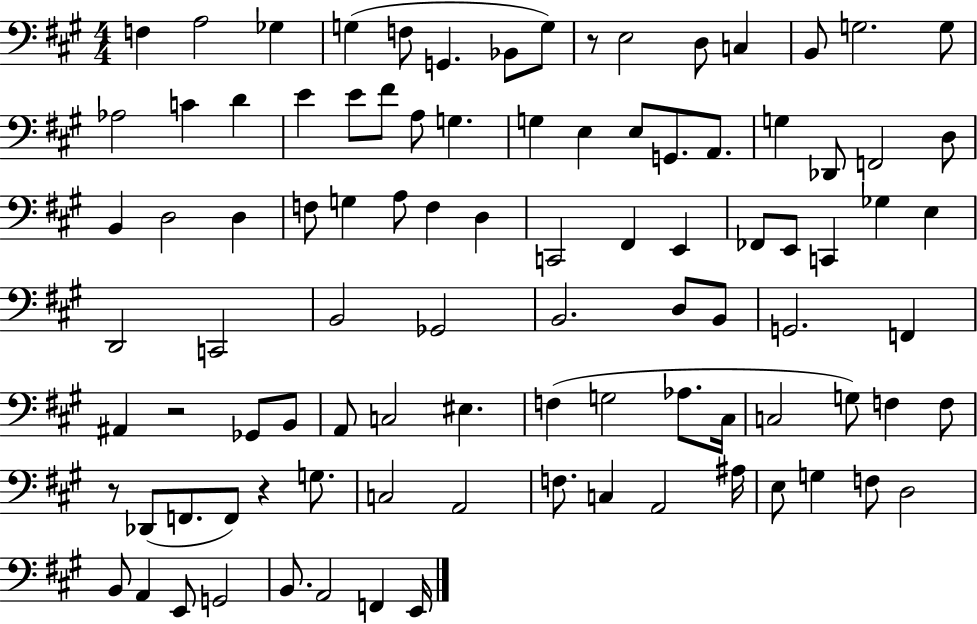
{
  \clef bass
  \numericTimeSignature
  \time 4/4
  \key a \major
  f4 a2 ges4 | g4( f8 g,4. bes,8 g8) | r8 e2 d8 c4 | b,8 g2. g8 | \break aes2 c'4 d'4 | e'4 e'8 fis'8 a8 g4. | g4 e4 e8 g,8. a,8. | g4 des,8 f,2 d8 | \break b,4 d2 d4 | f8 g4 a8 f4 d4 | c,2 fis,4 e,4 | fes,8 e,8 c,4 ges4 e4 | \break d,2 c,2 | b,2 ges,2 | b,2. d8 b,8 | g,2. f,4 | \break ais,4 r2 ges,8 b,8 | a,8 c2 eis4. | f4( g2 aes8. cis16 | c2 g8) f4 f8 | \break r8 des,8( f,8. f,8) r4 g8. | c2 a,2 | f8. c4 a,2 ais16 | e8 g4 f8 d2 | \break b,8 a,4 e,8 g,2 | b,8. a,2 f,4 e,16 | \bar "|."
}